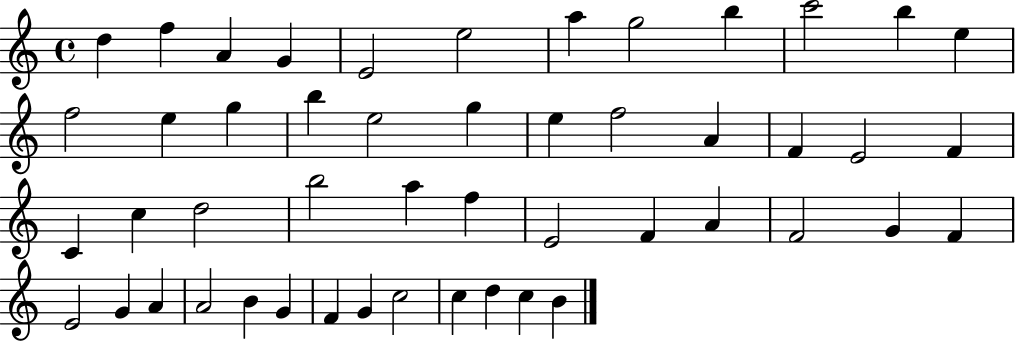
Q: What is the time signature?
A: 4/4